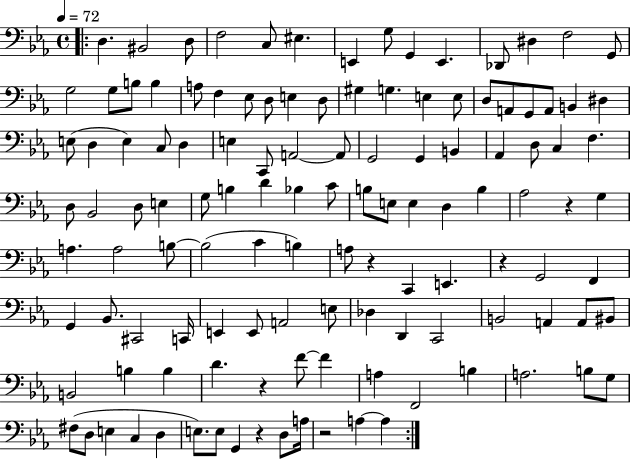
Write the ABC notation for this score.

X:1
T:
M:C
L:1/8
Q:1/4=72
K:Eb clef=bass
|: D,3 ^B,,4 D, | F,4 C, ^E,3 | =E,,2 G, G,,2 =E,,3 | _D,, ^D,2 F,4 G,, |
G,4 G, =B, =B,2 | =A, F,2 E, D, =E,2 D, | ^G,2 =G,3 =E,2 =E, | D, =A,, G,, =A,, =B,,2 ^D,2 |
(=E, D,2 =E,2) C, D,2 | =E,2 C,, =A,,4- =A,, | G,,4 G,,2 =B,,2 | A,,2 D, C,2 F,3 |
D, B,,4 D, =E,2 | G, =B,2 D2 _B,2 C | =B, =E, =E,2 D,2 =B,2 | A,4 z2 G,2 |
=A,3 =A,4 =B,- | (=B,4 C2 =B,2) | =A, z2 C,,2 =E,,3 | z2 G,,4 F,,2 |
G,,2 B,,3/2 ^C,,4 =C,,/2 | =E,,2 =E,, =A,,4 =E, | _D,2 =D,,2 C,,4 | =B,,4 =A,,2 =A,, ^B,, |
=B,,4 =B,2 =B,2 | D3 z2 F- F2 | =A,2 F,,4 =B,2 | =A,6 =B, G, |
(^F, D, =E,2 C,2 D,2 | =E,3/2) =E, G,,2 z2 D, =A,/2 | z4 =A,2- =A,2 :|